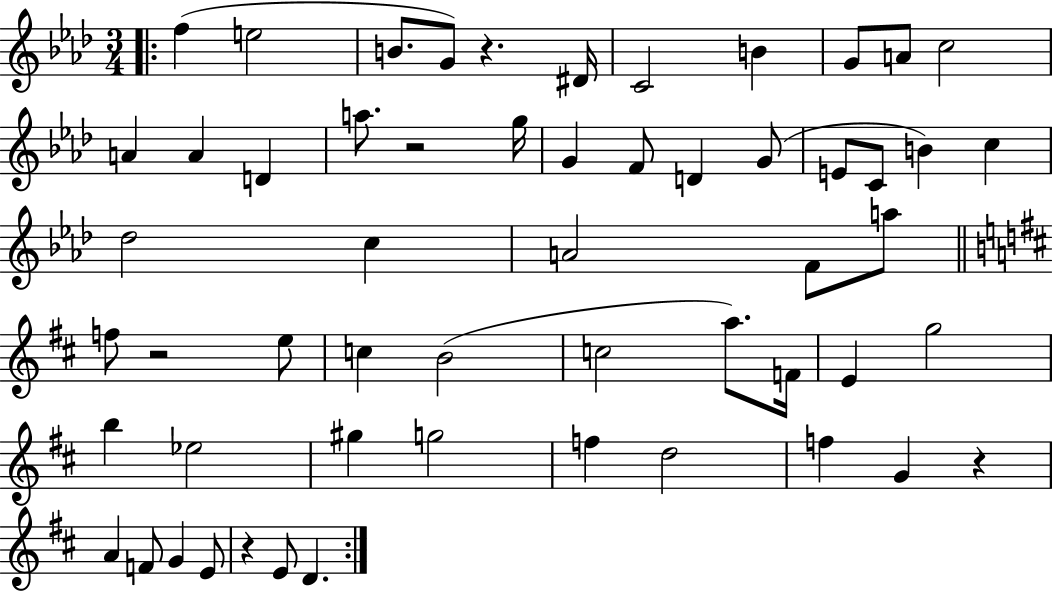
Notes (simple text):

F5/q E5/h B4/e. G4/e R/q. D#4/s C4/h B4/q G4/e A4/e C5/h A4/q A4/q D4/q A5/e. R/h G5/s G4/q F4/e D4/q G4/e E4/e C4/e B4/q C5/q Db5/h C5/q A4/h F4/e A5/e F5/e R/h E5/e C5/q B4/h C5/h A5/e. F4/s E4/q G5/h B5/q Eb5/h G#5/q G5/h F5/q D5/h F5/q G4/q R/q A4/q F4/e G4/q E4/e R/q E4/e D4/q.